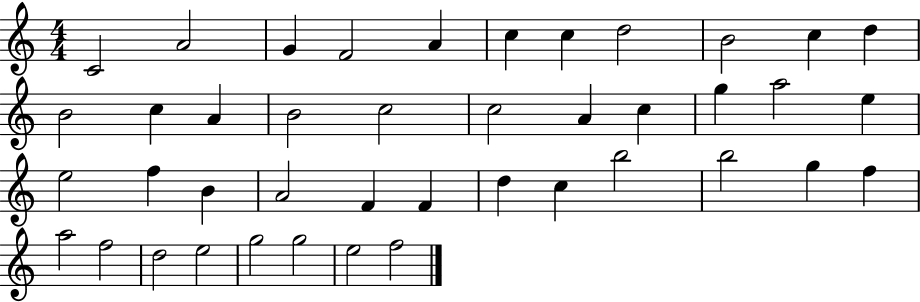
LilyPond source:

{
  \clef treble
  \numericTimeSignature
  \time 4/4
  \key c \major
  c'2 a'2 | g'4 f'2 a'4 | c''4 c''4 d''2 | b'2 c''4 d''4 | \break b'2 c''4 a'4 | b'2 c''2 | c''2 a'4 c''4 | g''4 a''2 e''4 | \break e''2 f''4 b'4 | a'2 f'4 f'4 | d''4 c''4 b''2 | b''2 g''4 f''4 | \break a''2 f''2 | d''2 e''2 | g''2 g''2 | e''2 f''2 | \break \bar "|."
}